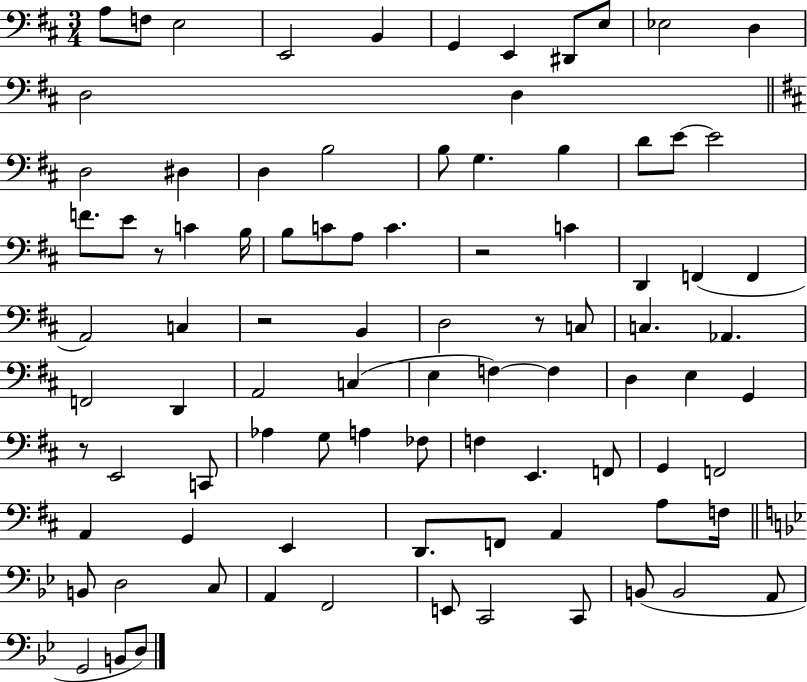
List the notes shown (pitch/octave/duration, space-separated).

A3/e F3/e E3/h E2/h B2/q G2/q E2/q D#2/e E3/e Eb3/h D3/q D3/h D3/q D3/h D#3/q D3/q B3/h B3/e G3/q. B3/q D4/e E4/e E4/h F4/e. E4/e R/e C4/q B3/s B3/e C4/e A3/e C4/q. R/h C4/q D2/q F2/q F2/q A2/h C3/q R/h B2/q D3/h R/e C3/e C3/q. Ab2/q. F2/h D2/q A2/h C3/q E3/q F3/q F3/q D3/q E3/q G2/q R/e E2/h C2/e Ab3/q G3/e A3/q Fb3/e F3/q E2/q. F2/e G2/q F2/h A2/q G2/q E2/q D2/e. F2/e A2/q A3/e F3/s B2/e D3/h C3/e A2/q F2/h E2/e C2/h C2/e B2/e B2/h A2/e G2/h B2/e D3/e